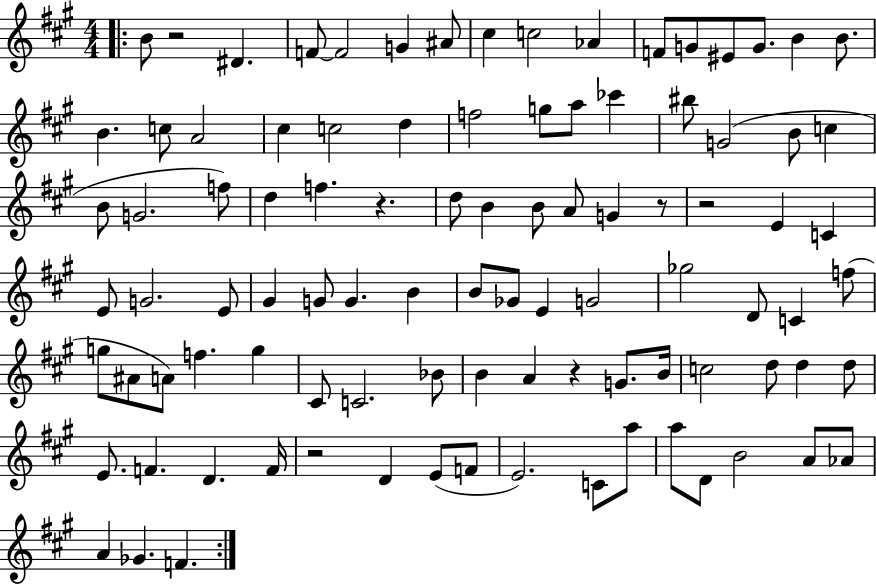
B4/e R/h D#4/q. F4/e F4/h G4/q A#4/e C#5/q C5/h Ab4/q F4/e G4/e E#4/e G4/e. B4/q B4/e. B4/q. C5/e A4/h C#5/q C5/h D5/q F5/h G5/e A5/e Cb6/q B#5/e G4/h B4/e C5/q B4/e G4/h. F5/e D5/q F5/q. R/q. D5/e B4/q B4/e A4/e G4/q R/e R/h E4/q C4/q E4/e G4/h. E4/e G#4/q G4/e G4/q. B4/q B4/e Gb4/e E4/q G4/h Gb5/h D4/e C4/q F5/e G5/e A#4/e A4/e F5/q. G5/q C#4/e C4/h. Bb4/e B4/q A4/q R/q G4/e. B4/s C5/h D5/e D5/q D5/e E4/e. F4/q. D4/q. F4/s R/h D4/q E4/e F4/e E4/h. C4/e A5/e A5/e D4/e B4/h A4/e Ab4/e A4/q Gb4/q. F4/q.